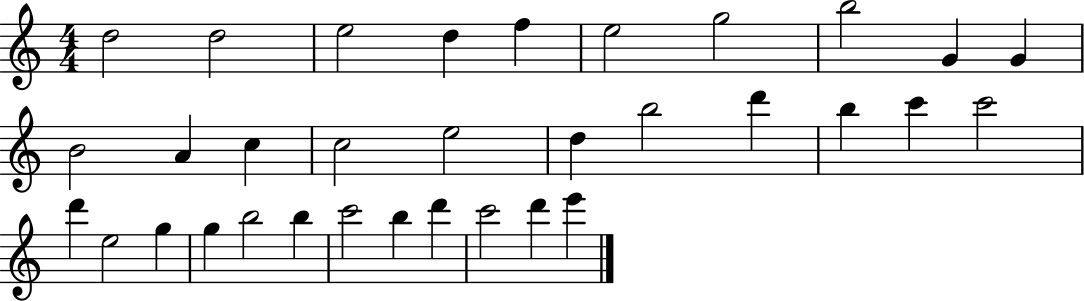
{
  \clef treble
  \numericTimeSignature
  \time 4/4
  \key c \major
  d''2 d''2 | e''2 d''4 f''4 | e''2 g''2 | b''2 g'4 g'4 | \break b'2 a'4 c''4 | c''2 e''2 | d''4 b''2 d'''4 | b''4 c'''4 c'''2 | \break d'''4 e''2 g''4 | g''4 b''2 b''4 | c'''2 b''4 d'''4 | c'''2 d'''4 e'''4 | \break \bar "|."
}